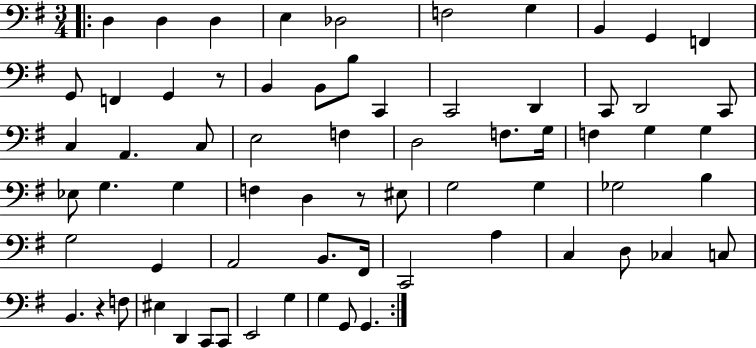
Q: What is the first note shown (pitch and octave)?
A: D3